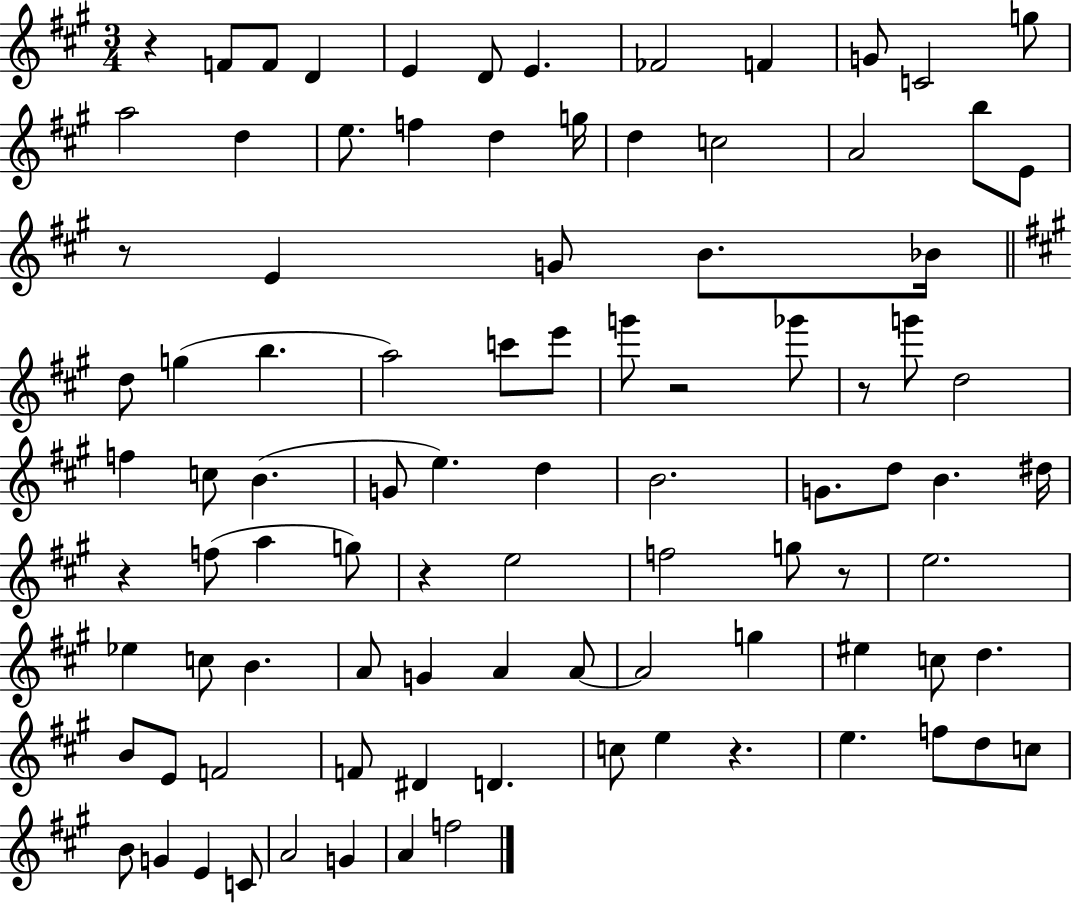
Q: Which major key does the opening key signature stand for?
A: A major